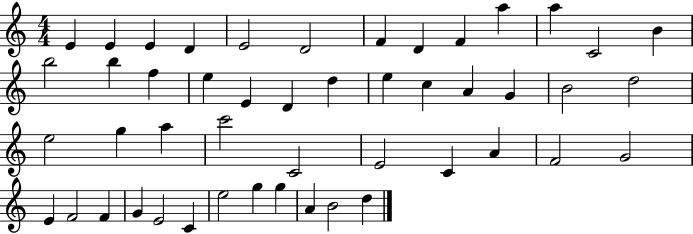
X:1
T:
M:4/4
L:1/8
K:C
E2 E2 E2 D2 | E4 D4 | F2 D2 F2 a2 | a2 C4 B2 |
b4 b2 f2 | e2 E2 D2 d2 | e2 c2 A2 G2 | B4 d4 |
e4 g2 a2 | c'4 C4 | E4 C2 A2 | F4 G4 |
E2 F4 F2 | G2 E4 C2 | e4 g2 g2 | A2 B4 d2 |]